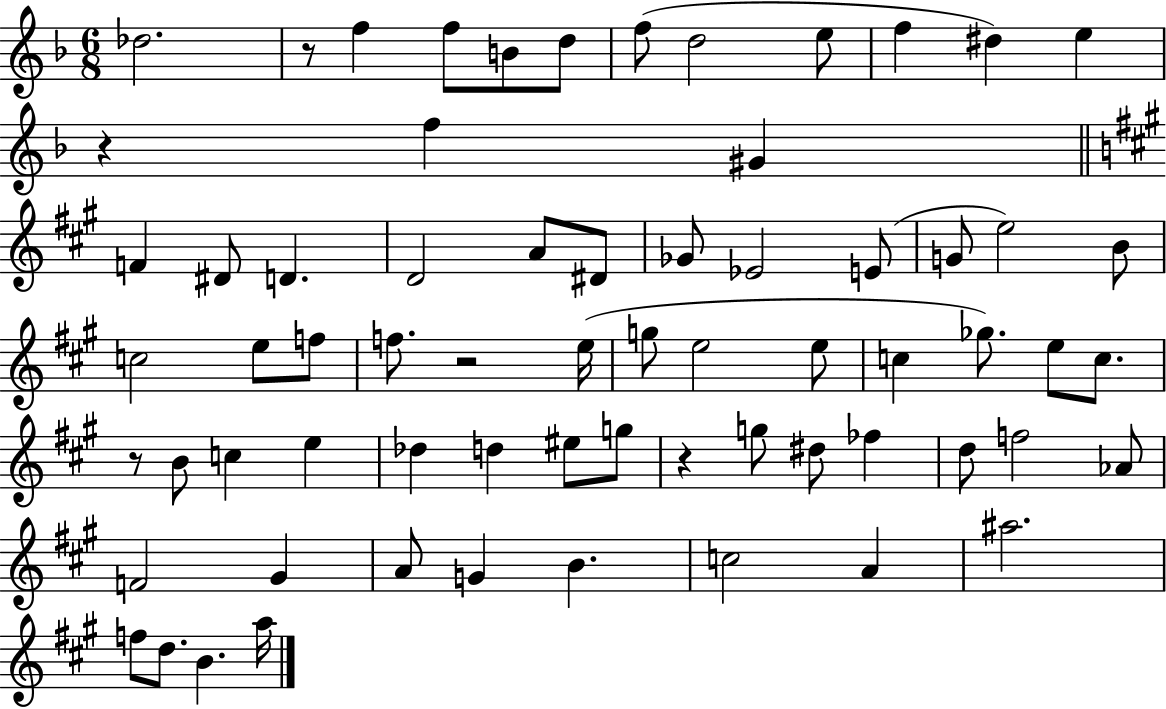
{
  \clef treble
  \numericTimeSignature
  \time 6/8
  \key f \major
  des''2. | r8 f''4 f''8 b'8 d''8 | f''8( d''2 e''8 | f''4 dis''4) e''4 | \break r4 f''4 gis'4 | \bar "||" \break \key a \major f'4 dis'8 d'4. | d'2 a'8 dis'8 | ges'8 ees'2 e'8( | g'8 e''2) b'8 | \break c''2 e''8 f''8 | f''8. r2 e''16( | g''8 e''2 e''8 | c''4 ges''8.) e''8 c''8. | \break r8 b'8 c''4 e''4 | des''4 d''4 eis''8 g''8 | r4 g''8 dis''8 fes''4 | d''8 f''2 aes'8 | \break f'2 gis'4 | a'8 g'4 b'4. | c''2 a'4 | ais''2. | \break f''8 d''8. b'4. a''16 | \bar "|."
}